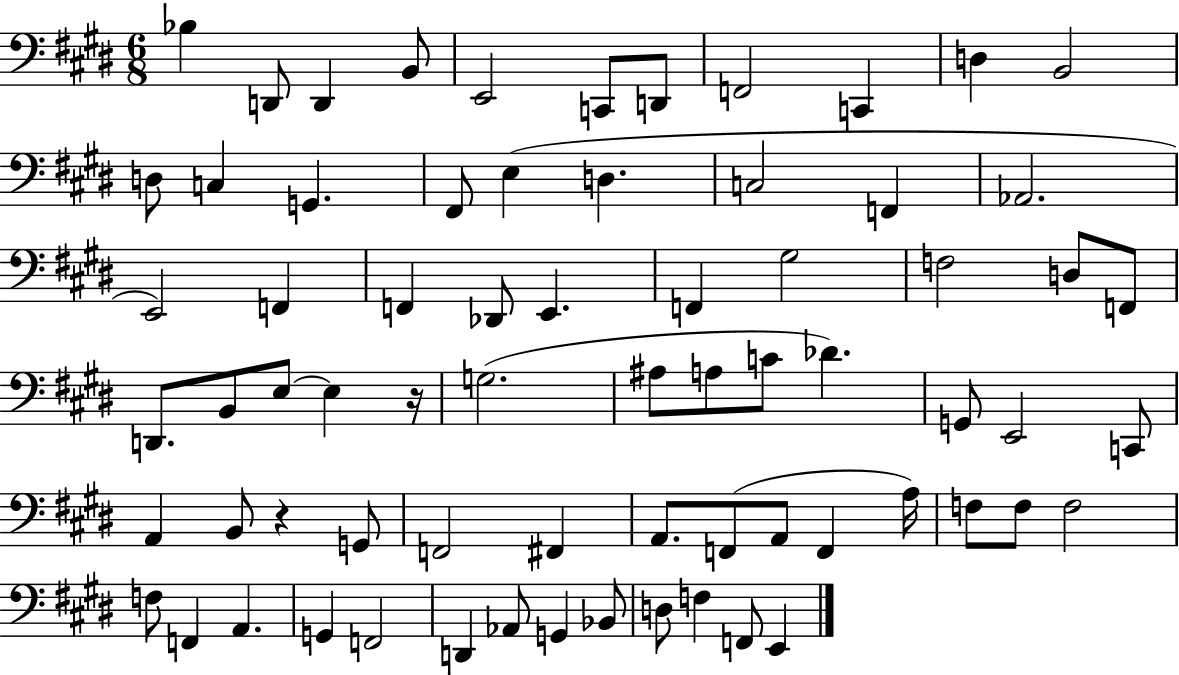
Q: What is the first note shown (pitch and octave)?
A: Bb3